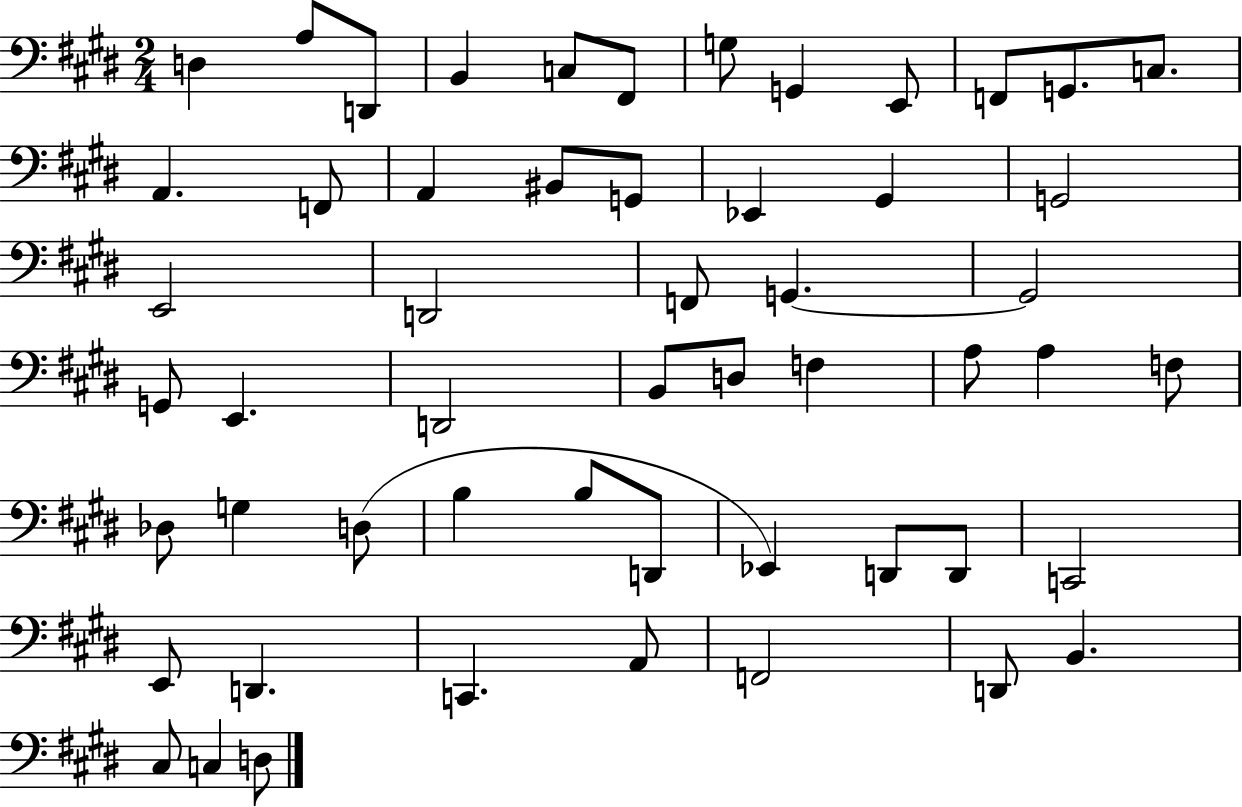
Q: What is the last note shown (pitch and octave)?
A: D3